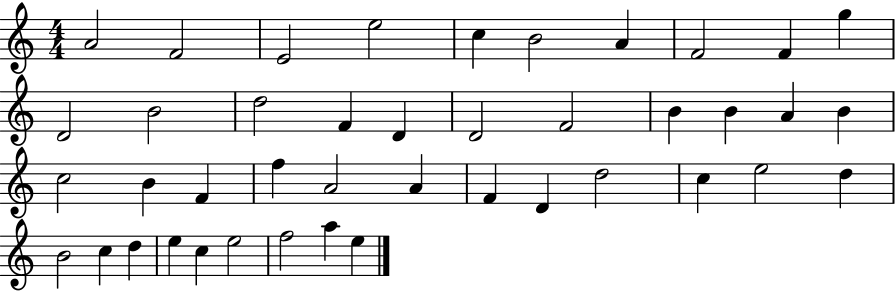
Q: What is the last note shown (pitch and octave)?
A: E5